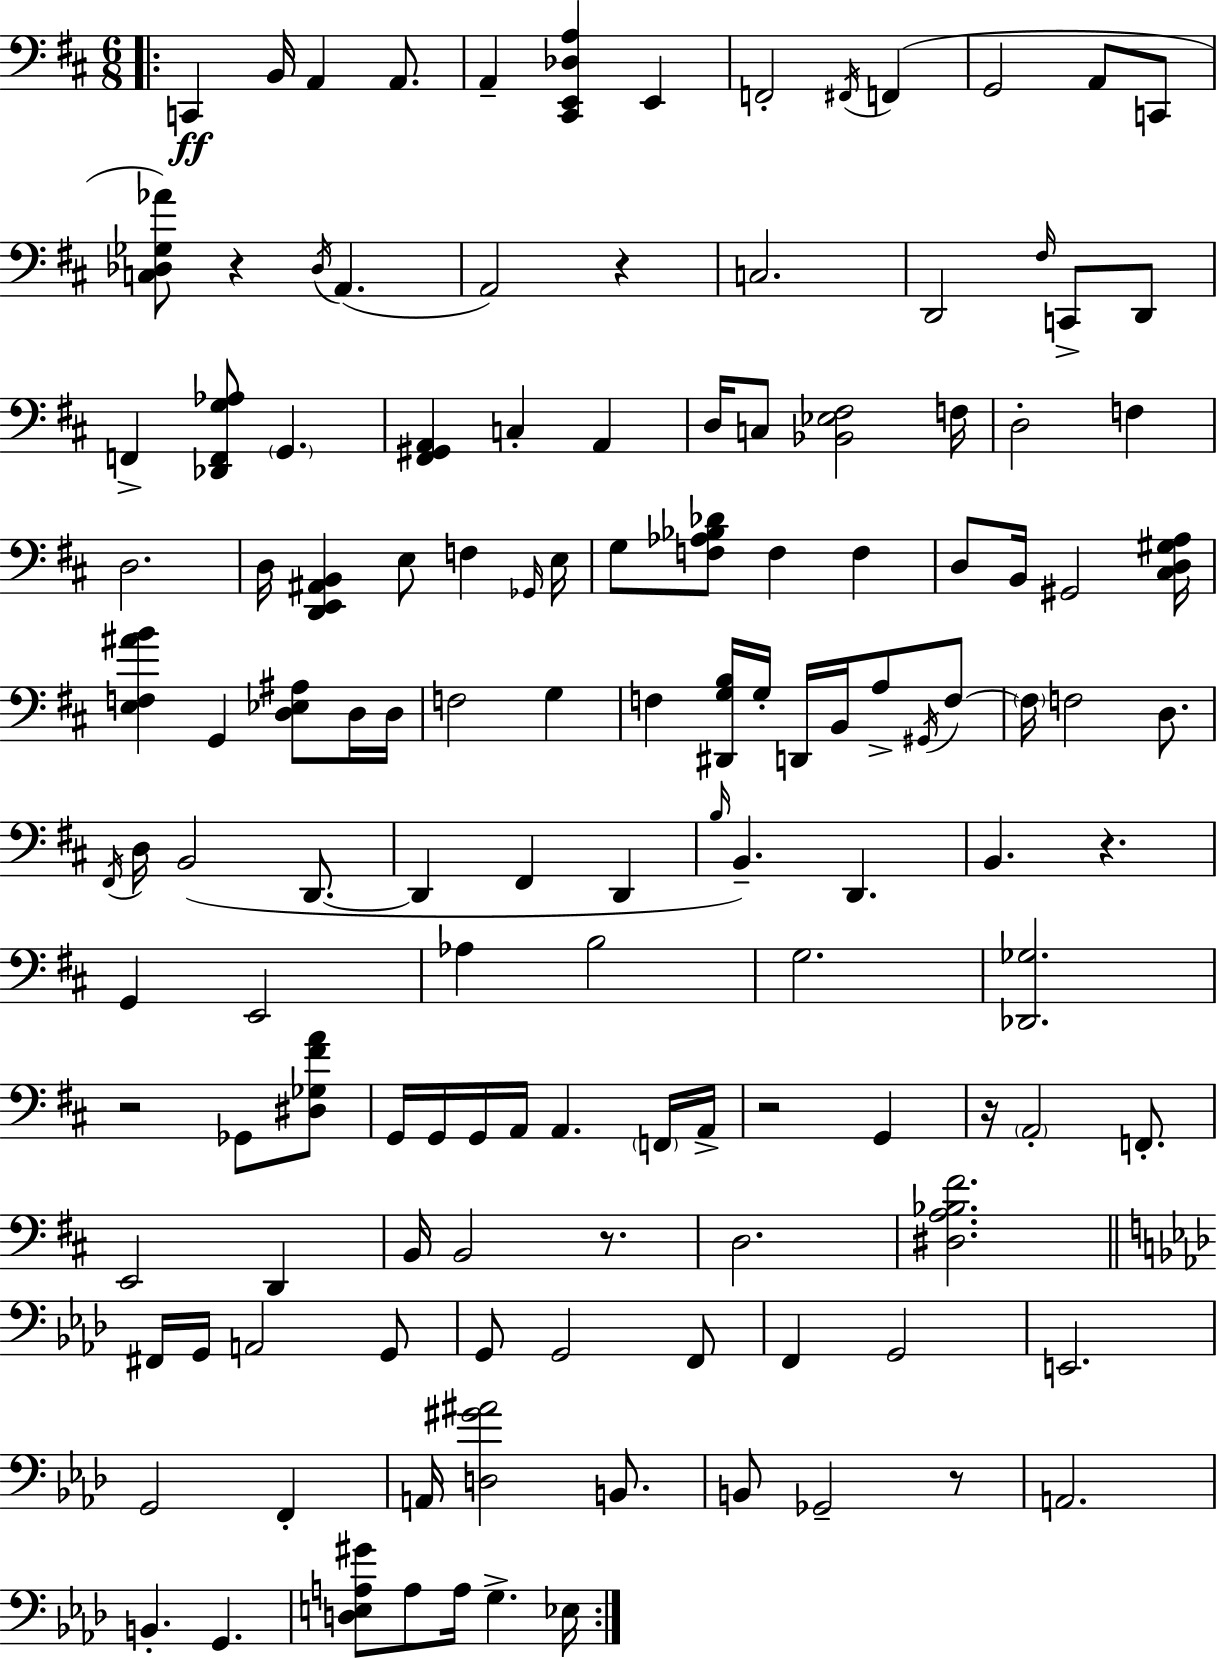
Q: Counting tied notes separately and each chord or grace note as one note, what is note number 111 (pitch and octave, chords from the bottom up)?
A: G2